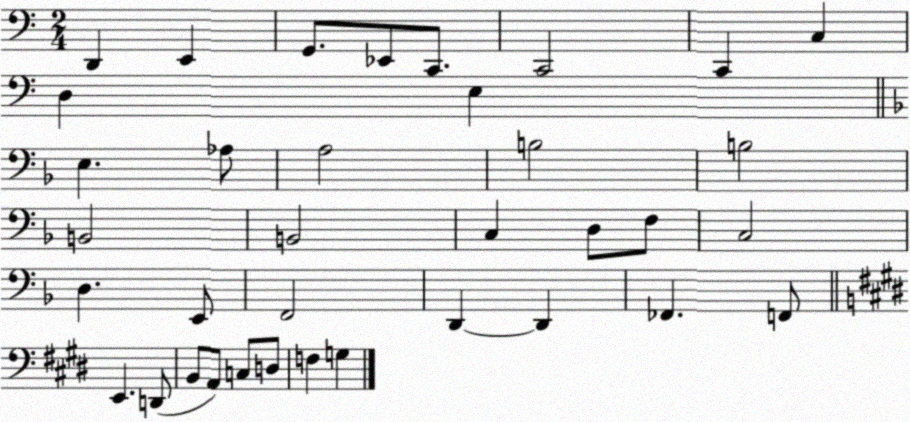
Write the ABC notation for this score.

X:1
T:
M:2/4
L:1/8
K:C clef=bass
D,,2 E,,2 | G,,3/2 _E,, C,,3/2 | C,,4 | C,,2 C,2 |
D,2 E,2 ||
K:Dm clef=bass
E,3 _A, | A,4 | =B,4 | =B,4 |
=B,,4 | =B,,4 | C,2 D, F, | C,4 |
D,3 E,, | F,,4 | D,,2- D,,2 | _F,,3 =F,, ||
K:E clef=bass
E,,3 (=D,, | B,, A,,) =C, =D, | =F,2 =G,2 |]